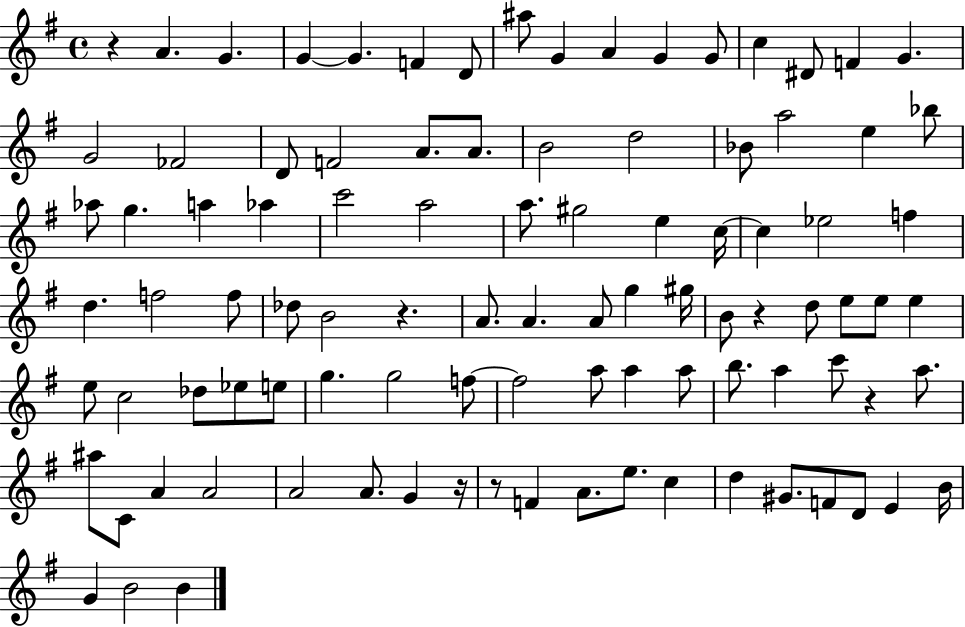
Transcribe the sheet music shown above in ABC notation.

X:1
T:
M:C
L:1/8
K:G
z2 A3 G3 | G2- G3 =F2 D | ^a G2 =A2 G2 G | c2 ^D =F2 G3 |
G4 _F4 | D =F4 A3/2 A3/2 | B4 d4 | _B a4 e2 _b |
_a g3 =a2 _a2 | c'4 a4 | a3/2 ^g4 e2 c/2- | c2 _e4 =f2 |
d3 =f4 =f | _d B4 z3 | A3/2 A3 A g2 ^g/2 | B z2 d e e e2 |
e c4 _d _e =e | g3 g4 =f- | =f4 a a2 a | b3/2 a2 c' z2 a3/2 |
^a C =A2 =A4 | A4 A3/2 G2 z/2 | z =F2 A3/2 e3/2 c2 | d2 ^G3/2 =F D E2 B/2 |
G2 B4 B2 |]